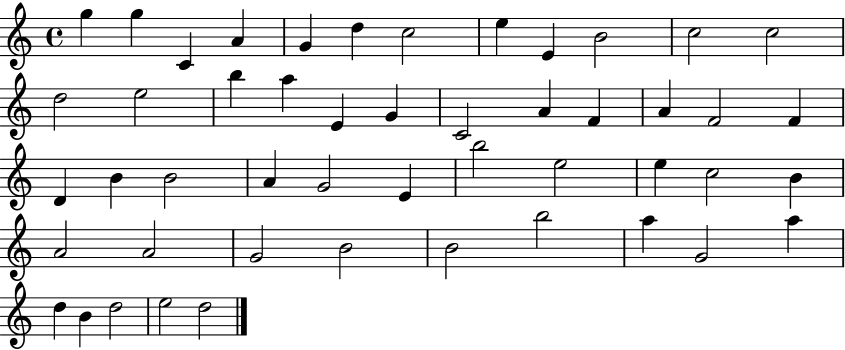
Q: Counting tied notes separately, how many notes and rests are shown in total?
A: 49